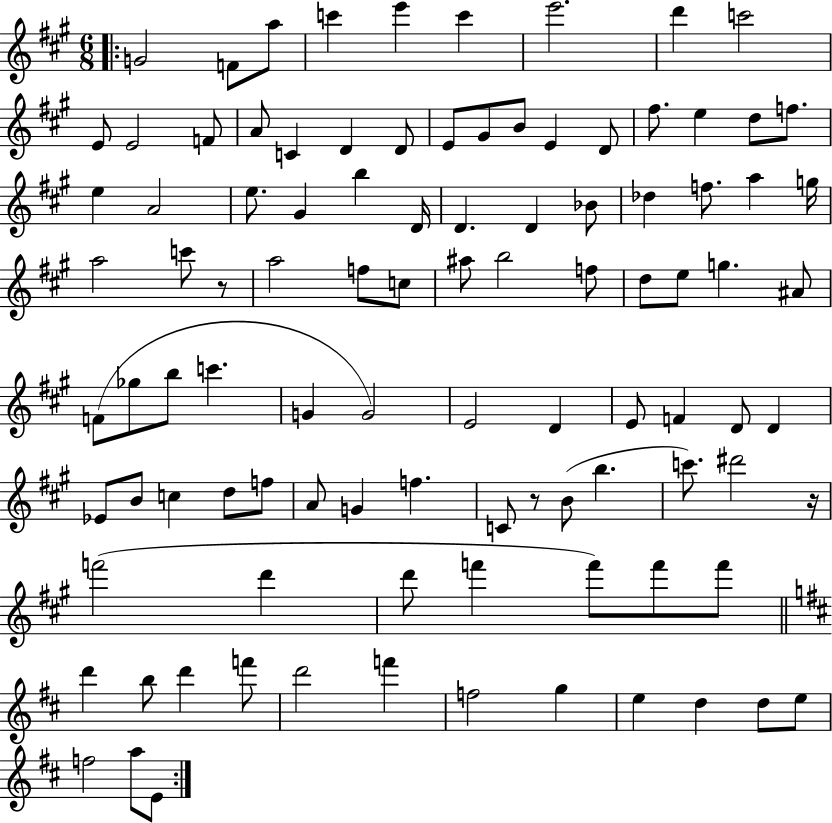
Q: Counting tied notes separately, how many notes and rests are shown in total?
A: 100